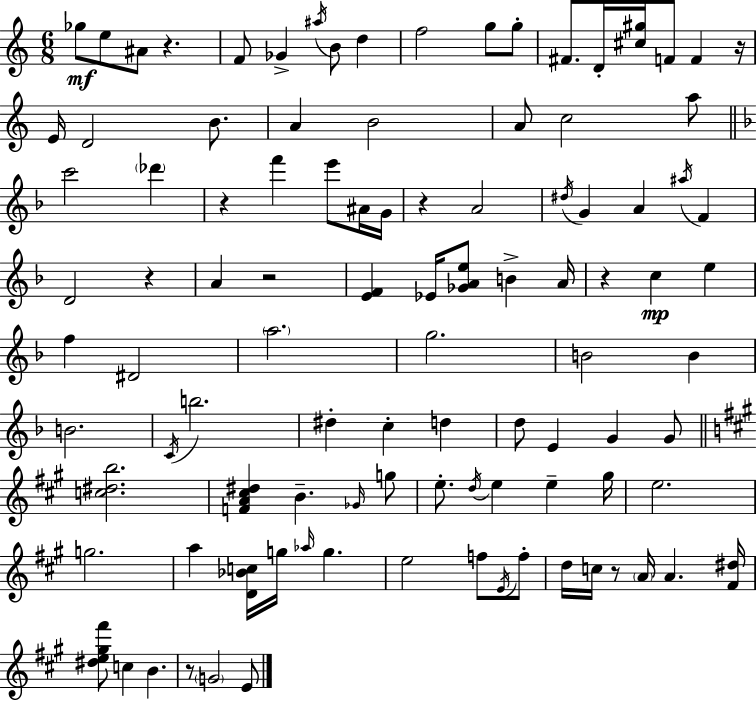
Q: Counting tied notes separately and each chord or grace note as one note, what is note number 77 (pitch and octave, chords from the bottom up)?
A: Ab5